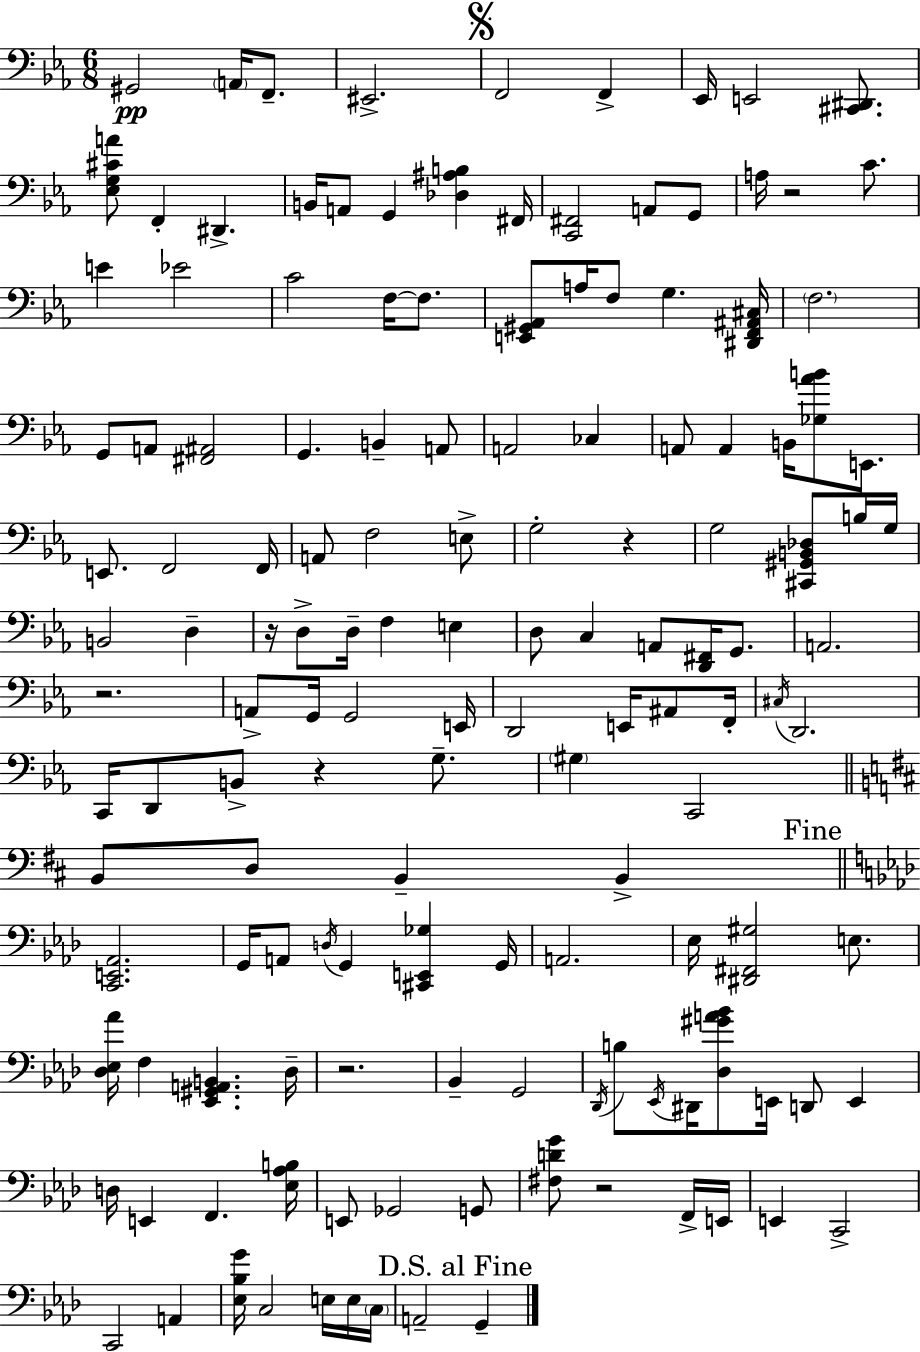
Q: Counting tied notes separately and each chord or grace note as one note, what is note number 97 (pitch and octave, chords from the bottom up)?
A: A2